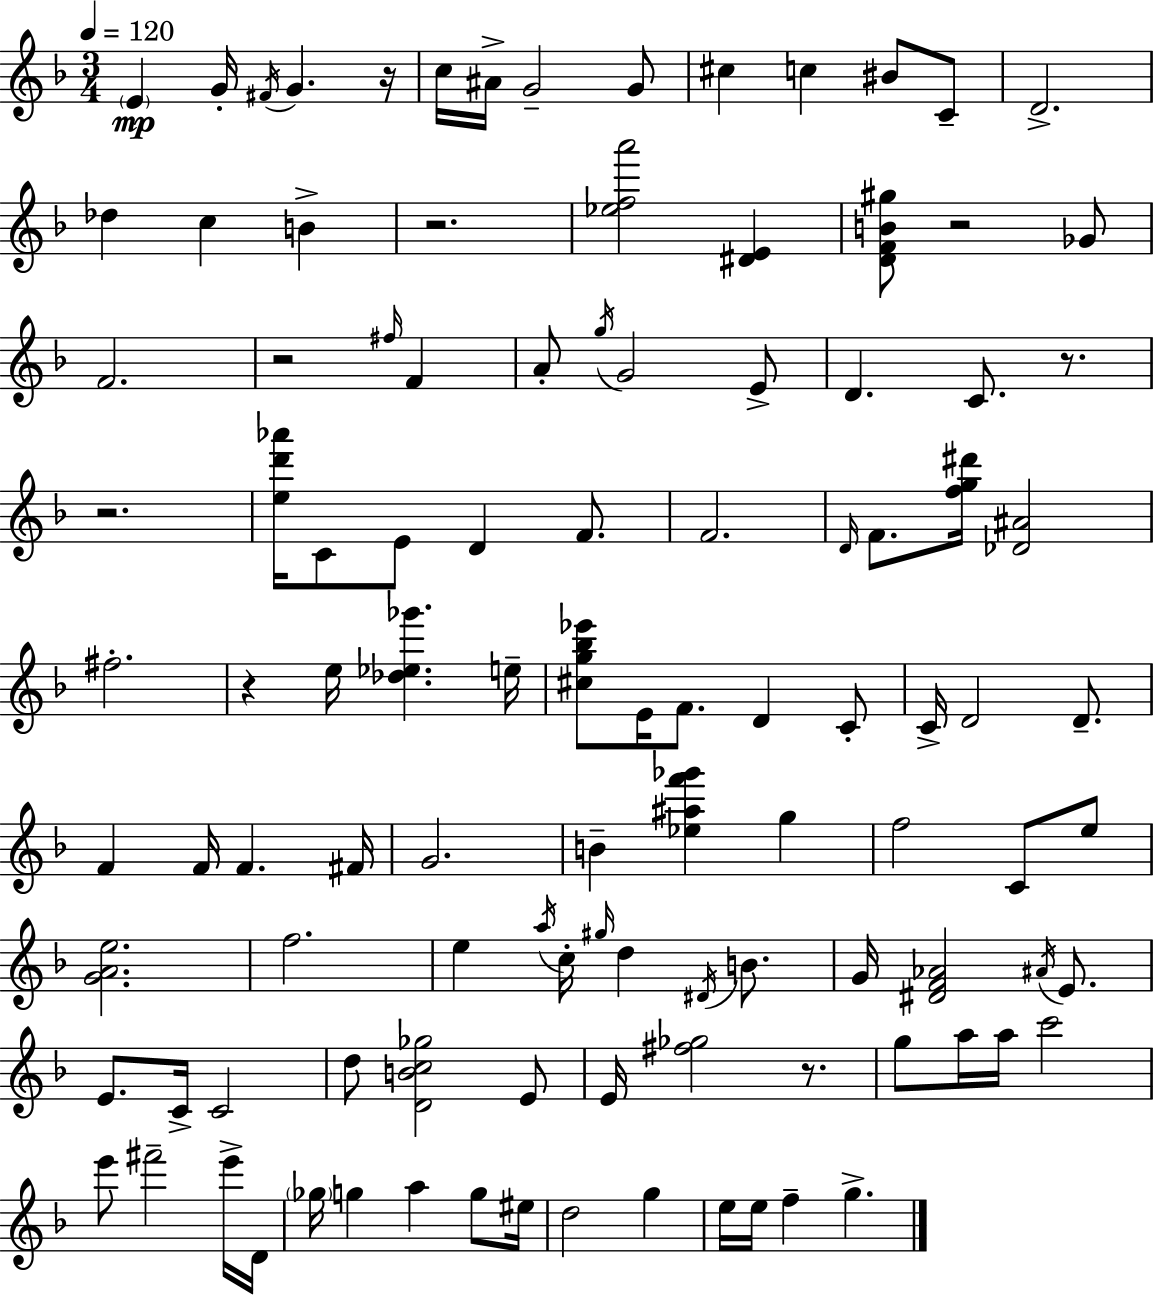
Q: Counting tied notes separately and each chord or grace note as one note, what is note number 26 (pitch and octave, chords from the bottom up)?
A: G4